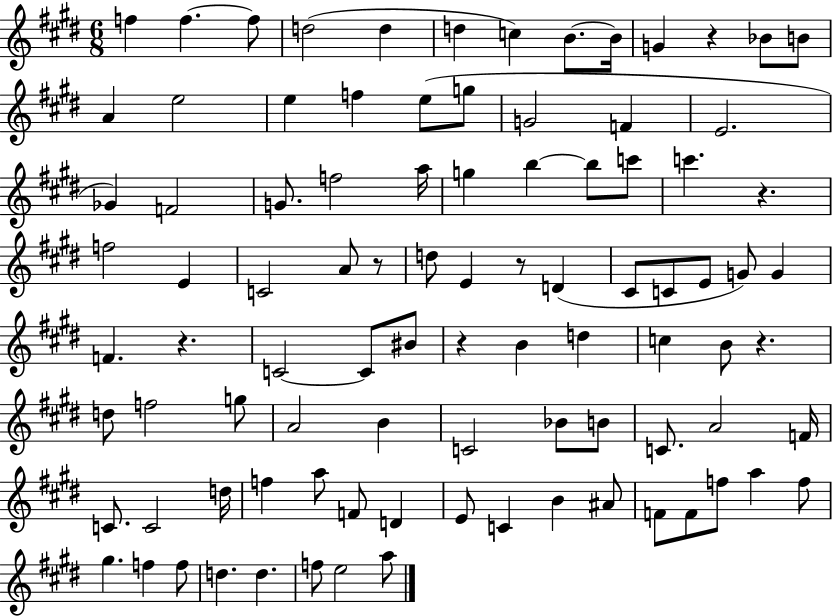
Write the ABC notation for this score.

X:1
T:
M:6/8
L:1/8
K:E
=f2 =f3- =f | (=d4 =d2 | =d2 =c2) B3/2- B/2 | =G2 z2 _B =B |
A2 e4 | e2 =f2 (e =g | =G4 =F2 | E6 |
_G2) =F4 | =G3/2 =f4 a/2 | =g2 b2- b =c' | =c'3 z3 |
=f4 E2 | =C4 A z | =d E2 z (=D2 | C =C E =G) =G2 |
=F3 z3 | =C4- =C ^B | z2 B2 =d2 | =c2 B z3 |
=d =f4 =g | A4 B2 | =C4 _B =B | =C3/2 A4 =F/2 |
=C3/2 =C4 =d/2 | =f2 a =F =D2 | E =C2 B2 ^A | =F =F =f a2 =f |
g3 =f2 =f | =d3 =d3 | =f e4 a |]